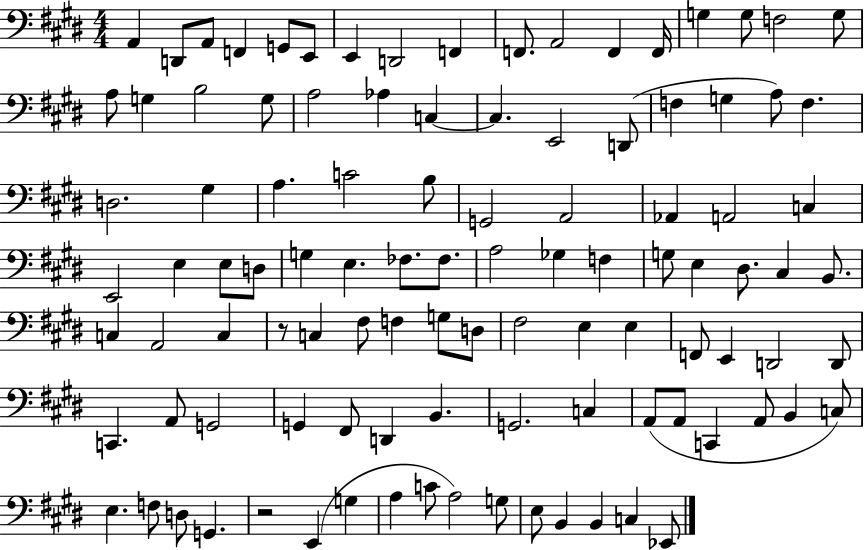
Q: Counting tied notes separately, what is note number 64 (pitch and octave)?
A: G3